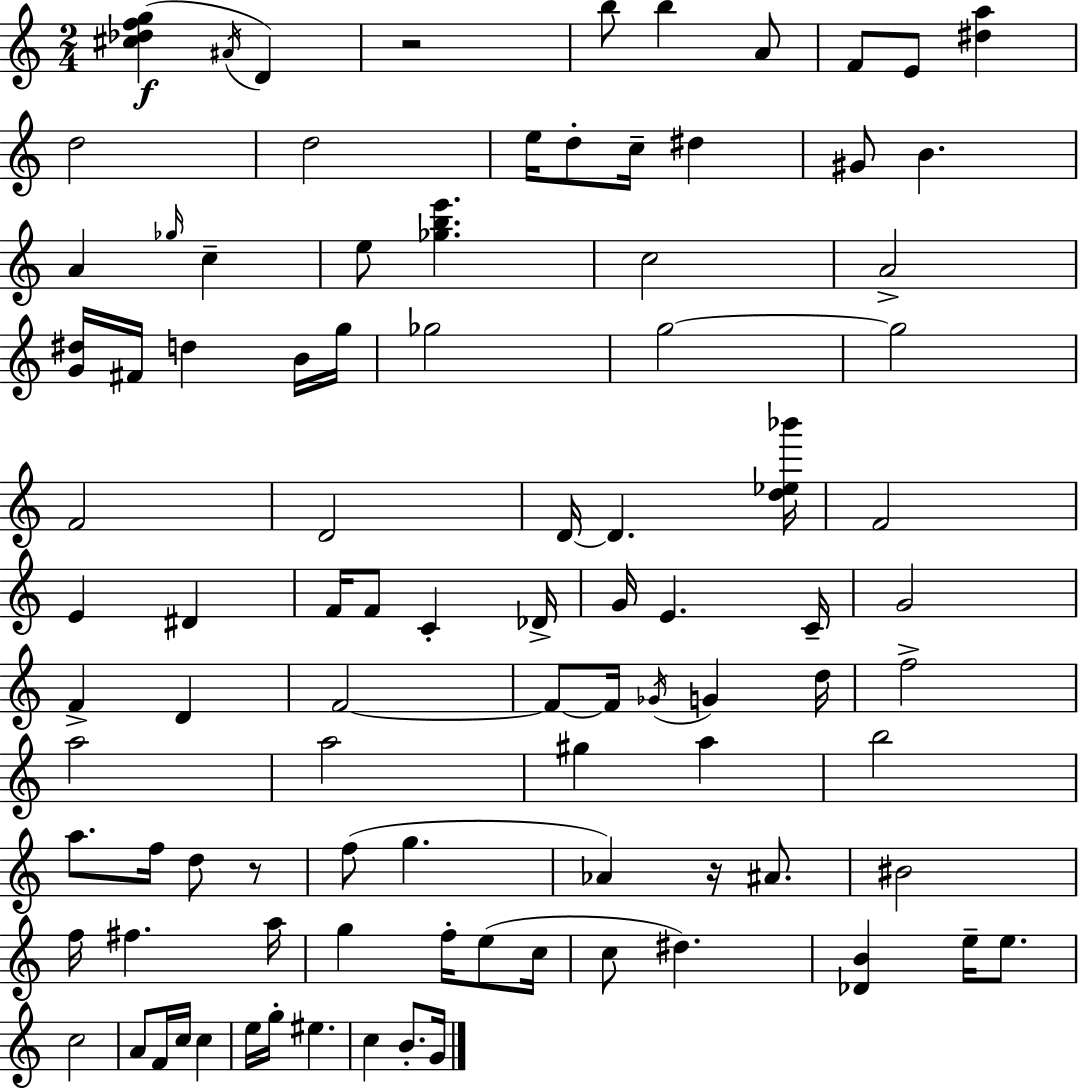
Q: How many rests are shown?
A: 3